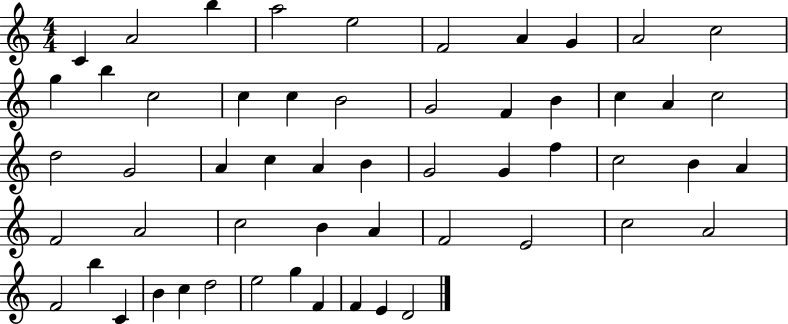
C4/q A4/h B5/q A5/h E5/h F4/h A4/q G4/q A4/h C5/h G5/q B5/q C5/h C5/q C5/q B4/h G4/h F4/q B4/q C5/q A4/q C5/h D5/h G4/h A4/q C5/q A4/q B4/q G4/h G4/q F5/q C5/h B4/q A4/q F4/h A4/h C5/h B4/q A4/q F4/h E4/h C5/h A4/h F4/h B5/q C4/q B4/q C5/q D5/h E5/h G5/q F4/q F4/q E4/q D4/h